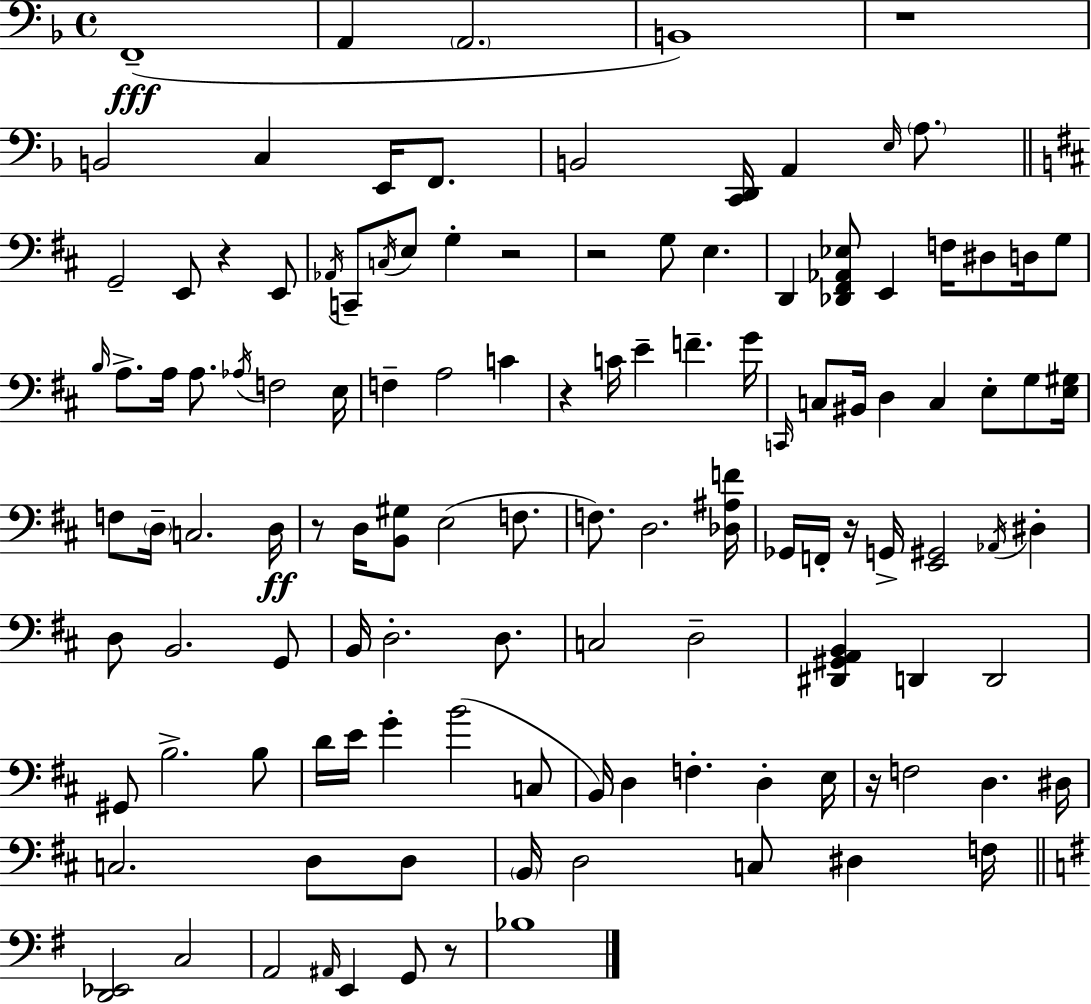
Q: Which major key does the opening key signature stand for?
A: F major